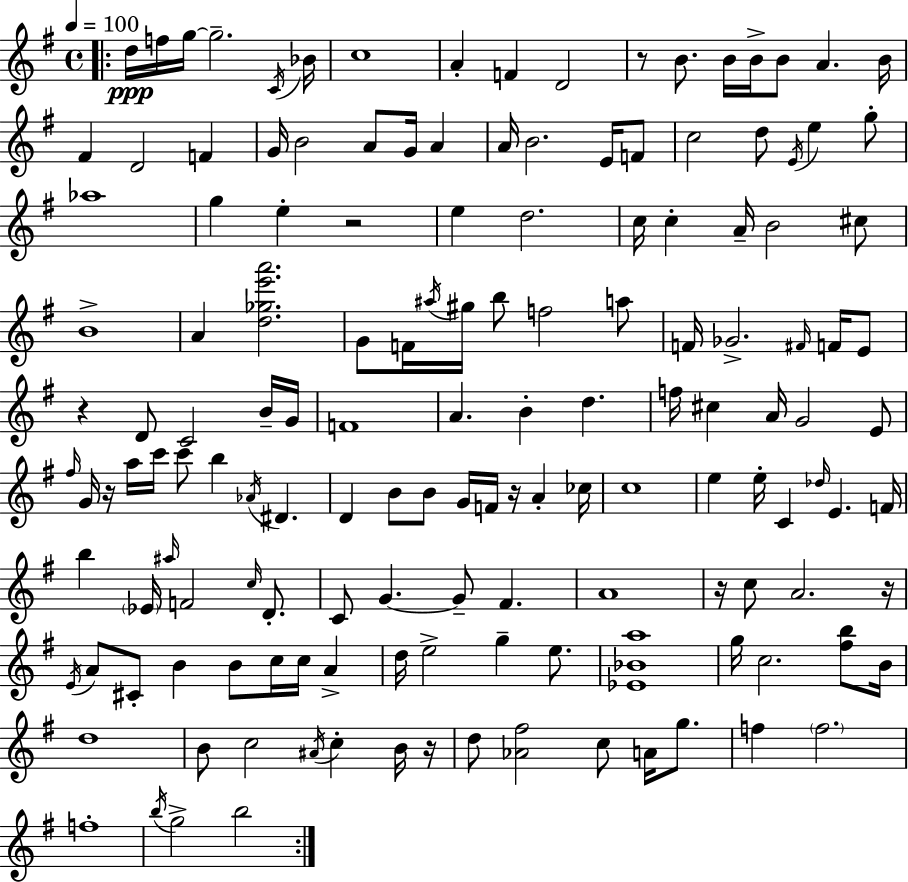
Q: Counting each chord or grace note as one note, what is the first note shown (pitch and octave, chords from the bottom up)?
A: D5